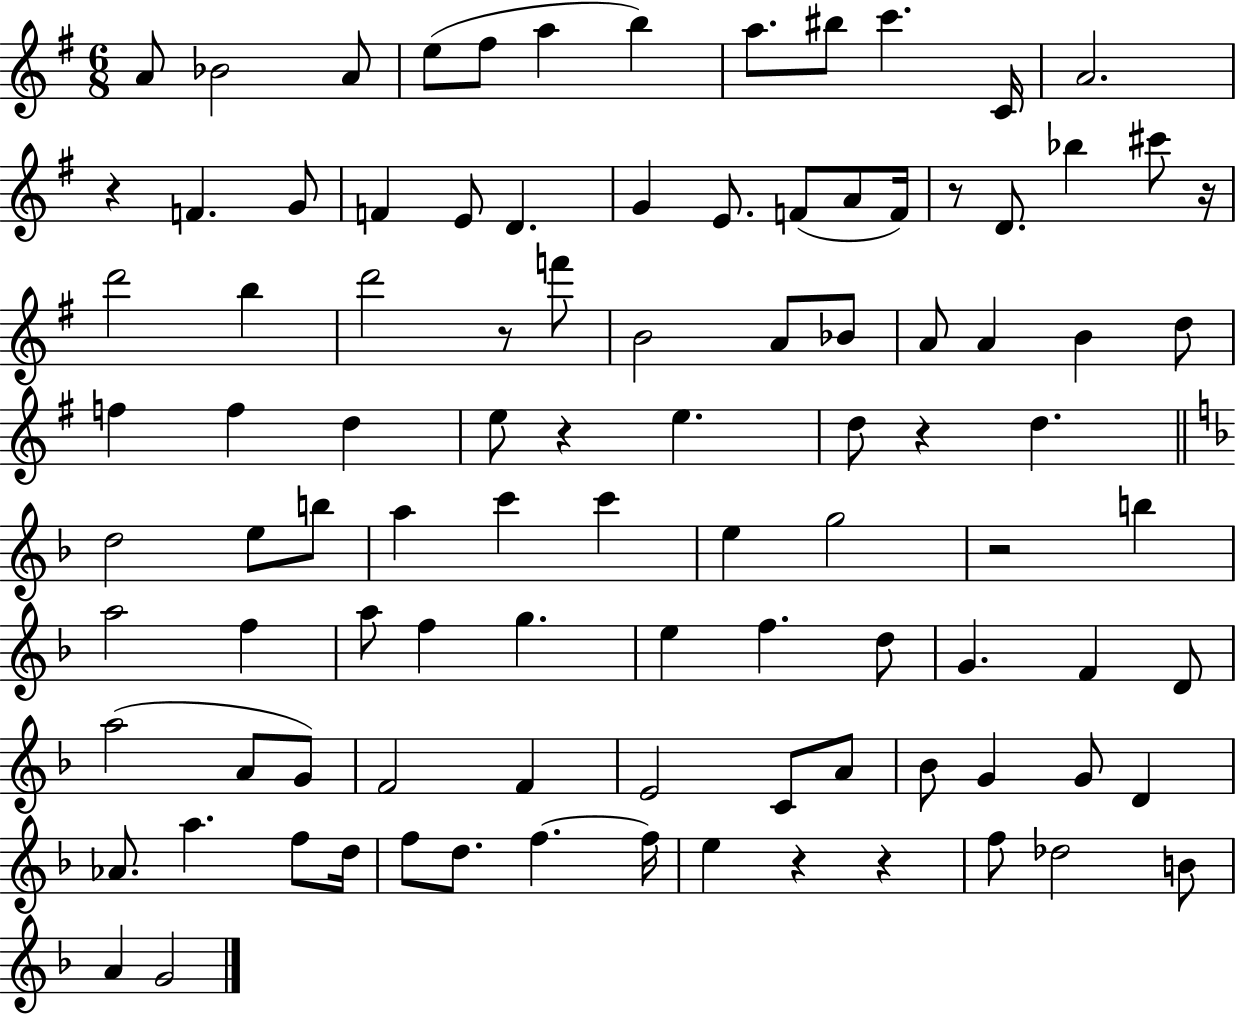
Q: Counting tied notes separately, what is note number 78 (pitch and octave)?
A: F5